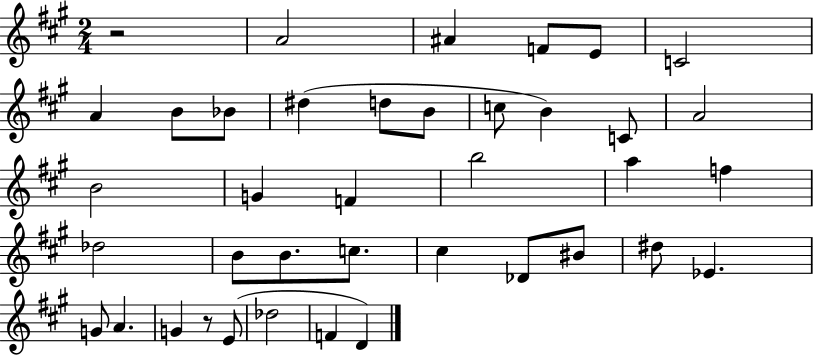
R/h A4/h A#4/q F4/e E4/e C4/h A4/q B4/e Bb4/e D#5/q D5/e B4/e C5/e B4/q C4/e A4/h B4/h G4/q F4/q B5/h A5/q F5/q Db5/h B4/e B4/e. C5/e. C#5/q Db4/e B#4/e D#5/e Eb4/q. G4/e A4/q. G4/q R/e E4/e Db5/h F4/q D4/q